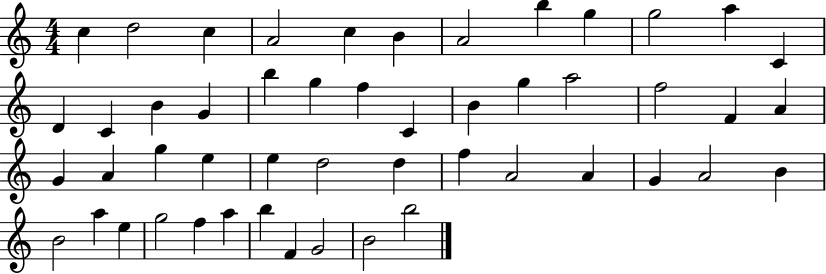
C5/q D5/h C5/q A4/h C5/q B4/q A4/h B5/q G5/q G5/h A5/q C4/q D4/q C4/q B4/q G4/q B5/q G5/q F5/q C4/q B4/q G5/q A5/h F5/h F4/q A4/q G4/q A4/q G5/q E5/q E5/q D5/h D5/q F5/q A4/h A4/q G4/q A4/h B4/q B4/h A5/q E5/q G5/h F5/q A5/q B5/q F4/q G4/h B4/h B5/h